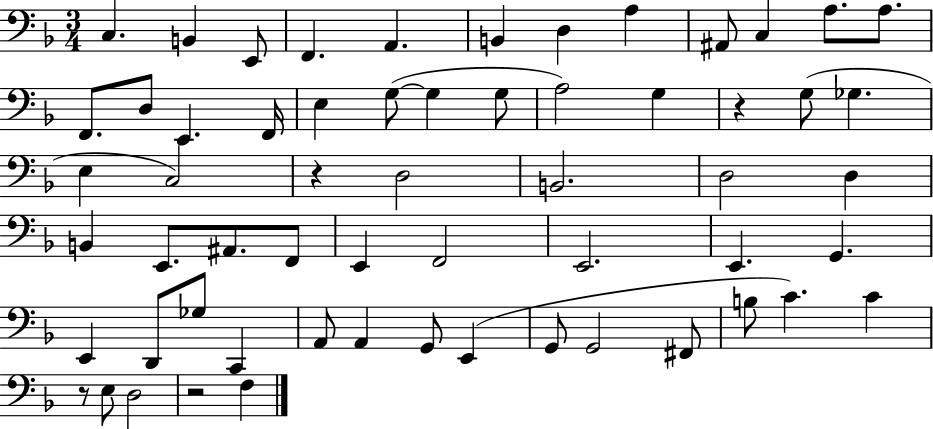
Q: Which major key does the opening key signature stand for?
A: F major